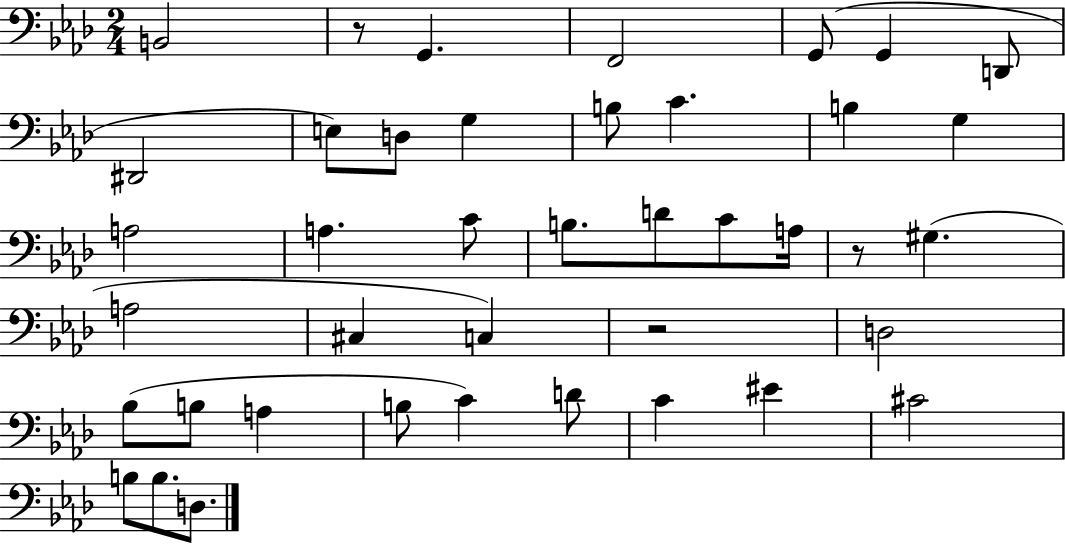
{
  \clef bass
  \numericTimeSignature
  \time 2/4
  \key aes \major
  b,2 | r8 g,4. | f,2 | g,8( g,4 d,8 | \break dis,2 | e8) d8 g4 | b8 c'4. | b4 g4 | \break a2 | a4. c'8 | b8. d'8 c'8 a16 | r8 gis4.( | \break a2 | cis4 c4) | r2 | d2 | \break bes8( b8 a4 | b8 c'4) d'8 | c'4 eis'4 | cis'2 | \break b8 b8. d8. | \bar "|."
}